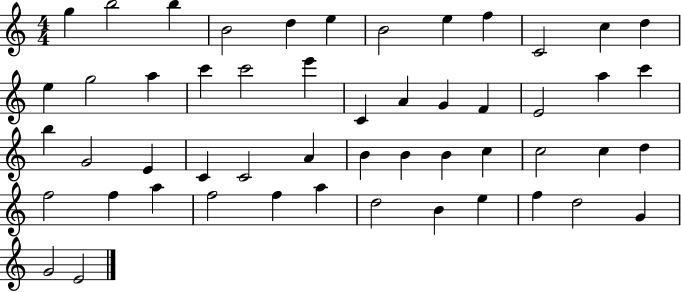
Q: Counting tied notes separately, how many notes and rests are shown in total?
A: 52